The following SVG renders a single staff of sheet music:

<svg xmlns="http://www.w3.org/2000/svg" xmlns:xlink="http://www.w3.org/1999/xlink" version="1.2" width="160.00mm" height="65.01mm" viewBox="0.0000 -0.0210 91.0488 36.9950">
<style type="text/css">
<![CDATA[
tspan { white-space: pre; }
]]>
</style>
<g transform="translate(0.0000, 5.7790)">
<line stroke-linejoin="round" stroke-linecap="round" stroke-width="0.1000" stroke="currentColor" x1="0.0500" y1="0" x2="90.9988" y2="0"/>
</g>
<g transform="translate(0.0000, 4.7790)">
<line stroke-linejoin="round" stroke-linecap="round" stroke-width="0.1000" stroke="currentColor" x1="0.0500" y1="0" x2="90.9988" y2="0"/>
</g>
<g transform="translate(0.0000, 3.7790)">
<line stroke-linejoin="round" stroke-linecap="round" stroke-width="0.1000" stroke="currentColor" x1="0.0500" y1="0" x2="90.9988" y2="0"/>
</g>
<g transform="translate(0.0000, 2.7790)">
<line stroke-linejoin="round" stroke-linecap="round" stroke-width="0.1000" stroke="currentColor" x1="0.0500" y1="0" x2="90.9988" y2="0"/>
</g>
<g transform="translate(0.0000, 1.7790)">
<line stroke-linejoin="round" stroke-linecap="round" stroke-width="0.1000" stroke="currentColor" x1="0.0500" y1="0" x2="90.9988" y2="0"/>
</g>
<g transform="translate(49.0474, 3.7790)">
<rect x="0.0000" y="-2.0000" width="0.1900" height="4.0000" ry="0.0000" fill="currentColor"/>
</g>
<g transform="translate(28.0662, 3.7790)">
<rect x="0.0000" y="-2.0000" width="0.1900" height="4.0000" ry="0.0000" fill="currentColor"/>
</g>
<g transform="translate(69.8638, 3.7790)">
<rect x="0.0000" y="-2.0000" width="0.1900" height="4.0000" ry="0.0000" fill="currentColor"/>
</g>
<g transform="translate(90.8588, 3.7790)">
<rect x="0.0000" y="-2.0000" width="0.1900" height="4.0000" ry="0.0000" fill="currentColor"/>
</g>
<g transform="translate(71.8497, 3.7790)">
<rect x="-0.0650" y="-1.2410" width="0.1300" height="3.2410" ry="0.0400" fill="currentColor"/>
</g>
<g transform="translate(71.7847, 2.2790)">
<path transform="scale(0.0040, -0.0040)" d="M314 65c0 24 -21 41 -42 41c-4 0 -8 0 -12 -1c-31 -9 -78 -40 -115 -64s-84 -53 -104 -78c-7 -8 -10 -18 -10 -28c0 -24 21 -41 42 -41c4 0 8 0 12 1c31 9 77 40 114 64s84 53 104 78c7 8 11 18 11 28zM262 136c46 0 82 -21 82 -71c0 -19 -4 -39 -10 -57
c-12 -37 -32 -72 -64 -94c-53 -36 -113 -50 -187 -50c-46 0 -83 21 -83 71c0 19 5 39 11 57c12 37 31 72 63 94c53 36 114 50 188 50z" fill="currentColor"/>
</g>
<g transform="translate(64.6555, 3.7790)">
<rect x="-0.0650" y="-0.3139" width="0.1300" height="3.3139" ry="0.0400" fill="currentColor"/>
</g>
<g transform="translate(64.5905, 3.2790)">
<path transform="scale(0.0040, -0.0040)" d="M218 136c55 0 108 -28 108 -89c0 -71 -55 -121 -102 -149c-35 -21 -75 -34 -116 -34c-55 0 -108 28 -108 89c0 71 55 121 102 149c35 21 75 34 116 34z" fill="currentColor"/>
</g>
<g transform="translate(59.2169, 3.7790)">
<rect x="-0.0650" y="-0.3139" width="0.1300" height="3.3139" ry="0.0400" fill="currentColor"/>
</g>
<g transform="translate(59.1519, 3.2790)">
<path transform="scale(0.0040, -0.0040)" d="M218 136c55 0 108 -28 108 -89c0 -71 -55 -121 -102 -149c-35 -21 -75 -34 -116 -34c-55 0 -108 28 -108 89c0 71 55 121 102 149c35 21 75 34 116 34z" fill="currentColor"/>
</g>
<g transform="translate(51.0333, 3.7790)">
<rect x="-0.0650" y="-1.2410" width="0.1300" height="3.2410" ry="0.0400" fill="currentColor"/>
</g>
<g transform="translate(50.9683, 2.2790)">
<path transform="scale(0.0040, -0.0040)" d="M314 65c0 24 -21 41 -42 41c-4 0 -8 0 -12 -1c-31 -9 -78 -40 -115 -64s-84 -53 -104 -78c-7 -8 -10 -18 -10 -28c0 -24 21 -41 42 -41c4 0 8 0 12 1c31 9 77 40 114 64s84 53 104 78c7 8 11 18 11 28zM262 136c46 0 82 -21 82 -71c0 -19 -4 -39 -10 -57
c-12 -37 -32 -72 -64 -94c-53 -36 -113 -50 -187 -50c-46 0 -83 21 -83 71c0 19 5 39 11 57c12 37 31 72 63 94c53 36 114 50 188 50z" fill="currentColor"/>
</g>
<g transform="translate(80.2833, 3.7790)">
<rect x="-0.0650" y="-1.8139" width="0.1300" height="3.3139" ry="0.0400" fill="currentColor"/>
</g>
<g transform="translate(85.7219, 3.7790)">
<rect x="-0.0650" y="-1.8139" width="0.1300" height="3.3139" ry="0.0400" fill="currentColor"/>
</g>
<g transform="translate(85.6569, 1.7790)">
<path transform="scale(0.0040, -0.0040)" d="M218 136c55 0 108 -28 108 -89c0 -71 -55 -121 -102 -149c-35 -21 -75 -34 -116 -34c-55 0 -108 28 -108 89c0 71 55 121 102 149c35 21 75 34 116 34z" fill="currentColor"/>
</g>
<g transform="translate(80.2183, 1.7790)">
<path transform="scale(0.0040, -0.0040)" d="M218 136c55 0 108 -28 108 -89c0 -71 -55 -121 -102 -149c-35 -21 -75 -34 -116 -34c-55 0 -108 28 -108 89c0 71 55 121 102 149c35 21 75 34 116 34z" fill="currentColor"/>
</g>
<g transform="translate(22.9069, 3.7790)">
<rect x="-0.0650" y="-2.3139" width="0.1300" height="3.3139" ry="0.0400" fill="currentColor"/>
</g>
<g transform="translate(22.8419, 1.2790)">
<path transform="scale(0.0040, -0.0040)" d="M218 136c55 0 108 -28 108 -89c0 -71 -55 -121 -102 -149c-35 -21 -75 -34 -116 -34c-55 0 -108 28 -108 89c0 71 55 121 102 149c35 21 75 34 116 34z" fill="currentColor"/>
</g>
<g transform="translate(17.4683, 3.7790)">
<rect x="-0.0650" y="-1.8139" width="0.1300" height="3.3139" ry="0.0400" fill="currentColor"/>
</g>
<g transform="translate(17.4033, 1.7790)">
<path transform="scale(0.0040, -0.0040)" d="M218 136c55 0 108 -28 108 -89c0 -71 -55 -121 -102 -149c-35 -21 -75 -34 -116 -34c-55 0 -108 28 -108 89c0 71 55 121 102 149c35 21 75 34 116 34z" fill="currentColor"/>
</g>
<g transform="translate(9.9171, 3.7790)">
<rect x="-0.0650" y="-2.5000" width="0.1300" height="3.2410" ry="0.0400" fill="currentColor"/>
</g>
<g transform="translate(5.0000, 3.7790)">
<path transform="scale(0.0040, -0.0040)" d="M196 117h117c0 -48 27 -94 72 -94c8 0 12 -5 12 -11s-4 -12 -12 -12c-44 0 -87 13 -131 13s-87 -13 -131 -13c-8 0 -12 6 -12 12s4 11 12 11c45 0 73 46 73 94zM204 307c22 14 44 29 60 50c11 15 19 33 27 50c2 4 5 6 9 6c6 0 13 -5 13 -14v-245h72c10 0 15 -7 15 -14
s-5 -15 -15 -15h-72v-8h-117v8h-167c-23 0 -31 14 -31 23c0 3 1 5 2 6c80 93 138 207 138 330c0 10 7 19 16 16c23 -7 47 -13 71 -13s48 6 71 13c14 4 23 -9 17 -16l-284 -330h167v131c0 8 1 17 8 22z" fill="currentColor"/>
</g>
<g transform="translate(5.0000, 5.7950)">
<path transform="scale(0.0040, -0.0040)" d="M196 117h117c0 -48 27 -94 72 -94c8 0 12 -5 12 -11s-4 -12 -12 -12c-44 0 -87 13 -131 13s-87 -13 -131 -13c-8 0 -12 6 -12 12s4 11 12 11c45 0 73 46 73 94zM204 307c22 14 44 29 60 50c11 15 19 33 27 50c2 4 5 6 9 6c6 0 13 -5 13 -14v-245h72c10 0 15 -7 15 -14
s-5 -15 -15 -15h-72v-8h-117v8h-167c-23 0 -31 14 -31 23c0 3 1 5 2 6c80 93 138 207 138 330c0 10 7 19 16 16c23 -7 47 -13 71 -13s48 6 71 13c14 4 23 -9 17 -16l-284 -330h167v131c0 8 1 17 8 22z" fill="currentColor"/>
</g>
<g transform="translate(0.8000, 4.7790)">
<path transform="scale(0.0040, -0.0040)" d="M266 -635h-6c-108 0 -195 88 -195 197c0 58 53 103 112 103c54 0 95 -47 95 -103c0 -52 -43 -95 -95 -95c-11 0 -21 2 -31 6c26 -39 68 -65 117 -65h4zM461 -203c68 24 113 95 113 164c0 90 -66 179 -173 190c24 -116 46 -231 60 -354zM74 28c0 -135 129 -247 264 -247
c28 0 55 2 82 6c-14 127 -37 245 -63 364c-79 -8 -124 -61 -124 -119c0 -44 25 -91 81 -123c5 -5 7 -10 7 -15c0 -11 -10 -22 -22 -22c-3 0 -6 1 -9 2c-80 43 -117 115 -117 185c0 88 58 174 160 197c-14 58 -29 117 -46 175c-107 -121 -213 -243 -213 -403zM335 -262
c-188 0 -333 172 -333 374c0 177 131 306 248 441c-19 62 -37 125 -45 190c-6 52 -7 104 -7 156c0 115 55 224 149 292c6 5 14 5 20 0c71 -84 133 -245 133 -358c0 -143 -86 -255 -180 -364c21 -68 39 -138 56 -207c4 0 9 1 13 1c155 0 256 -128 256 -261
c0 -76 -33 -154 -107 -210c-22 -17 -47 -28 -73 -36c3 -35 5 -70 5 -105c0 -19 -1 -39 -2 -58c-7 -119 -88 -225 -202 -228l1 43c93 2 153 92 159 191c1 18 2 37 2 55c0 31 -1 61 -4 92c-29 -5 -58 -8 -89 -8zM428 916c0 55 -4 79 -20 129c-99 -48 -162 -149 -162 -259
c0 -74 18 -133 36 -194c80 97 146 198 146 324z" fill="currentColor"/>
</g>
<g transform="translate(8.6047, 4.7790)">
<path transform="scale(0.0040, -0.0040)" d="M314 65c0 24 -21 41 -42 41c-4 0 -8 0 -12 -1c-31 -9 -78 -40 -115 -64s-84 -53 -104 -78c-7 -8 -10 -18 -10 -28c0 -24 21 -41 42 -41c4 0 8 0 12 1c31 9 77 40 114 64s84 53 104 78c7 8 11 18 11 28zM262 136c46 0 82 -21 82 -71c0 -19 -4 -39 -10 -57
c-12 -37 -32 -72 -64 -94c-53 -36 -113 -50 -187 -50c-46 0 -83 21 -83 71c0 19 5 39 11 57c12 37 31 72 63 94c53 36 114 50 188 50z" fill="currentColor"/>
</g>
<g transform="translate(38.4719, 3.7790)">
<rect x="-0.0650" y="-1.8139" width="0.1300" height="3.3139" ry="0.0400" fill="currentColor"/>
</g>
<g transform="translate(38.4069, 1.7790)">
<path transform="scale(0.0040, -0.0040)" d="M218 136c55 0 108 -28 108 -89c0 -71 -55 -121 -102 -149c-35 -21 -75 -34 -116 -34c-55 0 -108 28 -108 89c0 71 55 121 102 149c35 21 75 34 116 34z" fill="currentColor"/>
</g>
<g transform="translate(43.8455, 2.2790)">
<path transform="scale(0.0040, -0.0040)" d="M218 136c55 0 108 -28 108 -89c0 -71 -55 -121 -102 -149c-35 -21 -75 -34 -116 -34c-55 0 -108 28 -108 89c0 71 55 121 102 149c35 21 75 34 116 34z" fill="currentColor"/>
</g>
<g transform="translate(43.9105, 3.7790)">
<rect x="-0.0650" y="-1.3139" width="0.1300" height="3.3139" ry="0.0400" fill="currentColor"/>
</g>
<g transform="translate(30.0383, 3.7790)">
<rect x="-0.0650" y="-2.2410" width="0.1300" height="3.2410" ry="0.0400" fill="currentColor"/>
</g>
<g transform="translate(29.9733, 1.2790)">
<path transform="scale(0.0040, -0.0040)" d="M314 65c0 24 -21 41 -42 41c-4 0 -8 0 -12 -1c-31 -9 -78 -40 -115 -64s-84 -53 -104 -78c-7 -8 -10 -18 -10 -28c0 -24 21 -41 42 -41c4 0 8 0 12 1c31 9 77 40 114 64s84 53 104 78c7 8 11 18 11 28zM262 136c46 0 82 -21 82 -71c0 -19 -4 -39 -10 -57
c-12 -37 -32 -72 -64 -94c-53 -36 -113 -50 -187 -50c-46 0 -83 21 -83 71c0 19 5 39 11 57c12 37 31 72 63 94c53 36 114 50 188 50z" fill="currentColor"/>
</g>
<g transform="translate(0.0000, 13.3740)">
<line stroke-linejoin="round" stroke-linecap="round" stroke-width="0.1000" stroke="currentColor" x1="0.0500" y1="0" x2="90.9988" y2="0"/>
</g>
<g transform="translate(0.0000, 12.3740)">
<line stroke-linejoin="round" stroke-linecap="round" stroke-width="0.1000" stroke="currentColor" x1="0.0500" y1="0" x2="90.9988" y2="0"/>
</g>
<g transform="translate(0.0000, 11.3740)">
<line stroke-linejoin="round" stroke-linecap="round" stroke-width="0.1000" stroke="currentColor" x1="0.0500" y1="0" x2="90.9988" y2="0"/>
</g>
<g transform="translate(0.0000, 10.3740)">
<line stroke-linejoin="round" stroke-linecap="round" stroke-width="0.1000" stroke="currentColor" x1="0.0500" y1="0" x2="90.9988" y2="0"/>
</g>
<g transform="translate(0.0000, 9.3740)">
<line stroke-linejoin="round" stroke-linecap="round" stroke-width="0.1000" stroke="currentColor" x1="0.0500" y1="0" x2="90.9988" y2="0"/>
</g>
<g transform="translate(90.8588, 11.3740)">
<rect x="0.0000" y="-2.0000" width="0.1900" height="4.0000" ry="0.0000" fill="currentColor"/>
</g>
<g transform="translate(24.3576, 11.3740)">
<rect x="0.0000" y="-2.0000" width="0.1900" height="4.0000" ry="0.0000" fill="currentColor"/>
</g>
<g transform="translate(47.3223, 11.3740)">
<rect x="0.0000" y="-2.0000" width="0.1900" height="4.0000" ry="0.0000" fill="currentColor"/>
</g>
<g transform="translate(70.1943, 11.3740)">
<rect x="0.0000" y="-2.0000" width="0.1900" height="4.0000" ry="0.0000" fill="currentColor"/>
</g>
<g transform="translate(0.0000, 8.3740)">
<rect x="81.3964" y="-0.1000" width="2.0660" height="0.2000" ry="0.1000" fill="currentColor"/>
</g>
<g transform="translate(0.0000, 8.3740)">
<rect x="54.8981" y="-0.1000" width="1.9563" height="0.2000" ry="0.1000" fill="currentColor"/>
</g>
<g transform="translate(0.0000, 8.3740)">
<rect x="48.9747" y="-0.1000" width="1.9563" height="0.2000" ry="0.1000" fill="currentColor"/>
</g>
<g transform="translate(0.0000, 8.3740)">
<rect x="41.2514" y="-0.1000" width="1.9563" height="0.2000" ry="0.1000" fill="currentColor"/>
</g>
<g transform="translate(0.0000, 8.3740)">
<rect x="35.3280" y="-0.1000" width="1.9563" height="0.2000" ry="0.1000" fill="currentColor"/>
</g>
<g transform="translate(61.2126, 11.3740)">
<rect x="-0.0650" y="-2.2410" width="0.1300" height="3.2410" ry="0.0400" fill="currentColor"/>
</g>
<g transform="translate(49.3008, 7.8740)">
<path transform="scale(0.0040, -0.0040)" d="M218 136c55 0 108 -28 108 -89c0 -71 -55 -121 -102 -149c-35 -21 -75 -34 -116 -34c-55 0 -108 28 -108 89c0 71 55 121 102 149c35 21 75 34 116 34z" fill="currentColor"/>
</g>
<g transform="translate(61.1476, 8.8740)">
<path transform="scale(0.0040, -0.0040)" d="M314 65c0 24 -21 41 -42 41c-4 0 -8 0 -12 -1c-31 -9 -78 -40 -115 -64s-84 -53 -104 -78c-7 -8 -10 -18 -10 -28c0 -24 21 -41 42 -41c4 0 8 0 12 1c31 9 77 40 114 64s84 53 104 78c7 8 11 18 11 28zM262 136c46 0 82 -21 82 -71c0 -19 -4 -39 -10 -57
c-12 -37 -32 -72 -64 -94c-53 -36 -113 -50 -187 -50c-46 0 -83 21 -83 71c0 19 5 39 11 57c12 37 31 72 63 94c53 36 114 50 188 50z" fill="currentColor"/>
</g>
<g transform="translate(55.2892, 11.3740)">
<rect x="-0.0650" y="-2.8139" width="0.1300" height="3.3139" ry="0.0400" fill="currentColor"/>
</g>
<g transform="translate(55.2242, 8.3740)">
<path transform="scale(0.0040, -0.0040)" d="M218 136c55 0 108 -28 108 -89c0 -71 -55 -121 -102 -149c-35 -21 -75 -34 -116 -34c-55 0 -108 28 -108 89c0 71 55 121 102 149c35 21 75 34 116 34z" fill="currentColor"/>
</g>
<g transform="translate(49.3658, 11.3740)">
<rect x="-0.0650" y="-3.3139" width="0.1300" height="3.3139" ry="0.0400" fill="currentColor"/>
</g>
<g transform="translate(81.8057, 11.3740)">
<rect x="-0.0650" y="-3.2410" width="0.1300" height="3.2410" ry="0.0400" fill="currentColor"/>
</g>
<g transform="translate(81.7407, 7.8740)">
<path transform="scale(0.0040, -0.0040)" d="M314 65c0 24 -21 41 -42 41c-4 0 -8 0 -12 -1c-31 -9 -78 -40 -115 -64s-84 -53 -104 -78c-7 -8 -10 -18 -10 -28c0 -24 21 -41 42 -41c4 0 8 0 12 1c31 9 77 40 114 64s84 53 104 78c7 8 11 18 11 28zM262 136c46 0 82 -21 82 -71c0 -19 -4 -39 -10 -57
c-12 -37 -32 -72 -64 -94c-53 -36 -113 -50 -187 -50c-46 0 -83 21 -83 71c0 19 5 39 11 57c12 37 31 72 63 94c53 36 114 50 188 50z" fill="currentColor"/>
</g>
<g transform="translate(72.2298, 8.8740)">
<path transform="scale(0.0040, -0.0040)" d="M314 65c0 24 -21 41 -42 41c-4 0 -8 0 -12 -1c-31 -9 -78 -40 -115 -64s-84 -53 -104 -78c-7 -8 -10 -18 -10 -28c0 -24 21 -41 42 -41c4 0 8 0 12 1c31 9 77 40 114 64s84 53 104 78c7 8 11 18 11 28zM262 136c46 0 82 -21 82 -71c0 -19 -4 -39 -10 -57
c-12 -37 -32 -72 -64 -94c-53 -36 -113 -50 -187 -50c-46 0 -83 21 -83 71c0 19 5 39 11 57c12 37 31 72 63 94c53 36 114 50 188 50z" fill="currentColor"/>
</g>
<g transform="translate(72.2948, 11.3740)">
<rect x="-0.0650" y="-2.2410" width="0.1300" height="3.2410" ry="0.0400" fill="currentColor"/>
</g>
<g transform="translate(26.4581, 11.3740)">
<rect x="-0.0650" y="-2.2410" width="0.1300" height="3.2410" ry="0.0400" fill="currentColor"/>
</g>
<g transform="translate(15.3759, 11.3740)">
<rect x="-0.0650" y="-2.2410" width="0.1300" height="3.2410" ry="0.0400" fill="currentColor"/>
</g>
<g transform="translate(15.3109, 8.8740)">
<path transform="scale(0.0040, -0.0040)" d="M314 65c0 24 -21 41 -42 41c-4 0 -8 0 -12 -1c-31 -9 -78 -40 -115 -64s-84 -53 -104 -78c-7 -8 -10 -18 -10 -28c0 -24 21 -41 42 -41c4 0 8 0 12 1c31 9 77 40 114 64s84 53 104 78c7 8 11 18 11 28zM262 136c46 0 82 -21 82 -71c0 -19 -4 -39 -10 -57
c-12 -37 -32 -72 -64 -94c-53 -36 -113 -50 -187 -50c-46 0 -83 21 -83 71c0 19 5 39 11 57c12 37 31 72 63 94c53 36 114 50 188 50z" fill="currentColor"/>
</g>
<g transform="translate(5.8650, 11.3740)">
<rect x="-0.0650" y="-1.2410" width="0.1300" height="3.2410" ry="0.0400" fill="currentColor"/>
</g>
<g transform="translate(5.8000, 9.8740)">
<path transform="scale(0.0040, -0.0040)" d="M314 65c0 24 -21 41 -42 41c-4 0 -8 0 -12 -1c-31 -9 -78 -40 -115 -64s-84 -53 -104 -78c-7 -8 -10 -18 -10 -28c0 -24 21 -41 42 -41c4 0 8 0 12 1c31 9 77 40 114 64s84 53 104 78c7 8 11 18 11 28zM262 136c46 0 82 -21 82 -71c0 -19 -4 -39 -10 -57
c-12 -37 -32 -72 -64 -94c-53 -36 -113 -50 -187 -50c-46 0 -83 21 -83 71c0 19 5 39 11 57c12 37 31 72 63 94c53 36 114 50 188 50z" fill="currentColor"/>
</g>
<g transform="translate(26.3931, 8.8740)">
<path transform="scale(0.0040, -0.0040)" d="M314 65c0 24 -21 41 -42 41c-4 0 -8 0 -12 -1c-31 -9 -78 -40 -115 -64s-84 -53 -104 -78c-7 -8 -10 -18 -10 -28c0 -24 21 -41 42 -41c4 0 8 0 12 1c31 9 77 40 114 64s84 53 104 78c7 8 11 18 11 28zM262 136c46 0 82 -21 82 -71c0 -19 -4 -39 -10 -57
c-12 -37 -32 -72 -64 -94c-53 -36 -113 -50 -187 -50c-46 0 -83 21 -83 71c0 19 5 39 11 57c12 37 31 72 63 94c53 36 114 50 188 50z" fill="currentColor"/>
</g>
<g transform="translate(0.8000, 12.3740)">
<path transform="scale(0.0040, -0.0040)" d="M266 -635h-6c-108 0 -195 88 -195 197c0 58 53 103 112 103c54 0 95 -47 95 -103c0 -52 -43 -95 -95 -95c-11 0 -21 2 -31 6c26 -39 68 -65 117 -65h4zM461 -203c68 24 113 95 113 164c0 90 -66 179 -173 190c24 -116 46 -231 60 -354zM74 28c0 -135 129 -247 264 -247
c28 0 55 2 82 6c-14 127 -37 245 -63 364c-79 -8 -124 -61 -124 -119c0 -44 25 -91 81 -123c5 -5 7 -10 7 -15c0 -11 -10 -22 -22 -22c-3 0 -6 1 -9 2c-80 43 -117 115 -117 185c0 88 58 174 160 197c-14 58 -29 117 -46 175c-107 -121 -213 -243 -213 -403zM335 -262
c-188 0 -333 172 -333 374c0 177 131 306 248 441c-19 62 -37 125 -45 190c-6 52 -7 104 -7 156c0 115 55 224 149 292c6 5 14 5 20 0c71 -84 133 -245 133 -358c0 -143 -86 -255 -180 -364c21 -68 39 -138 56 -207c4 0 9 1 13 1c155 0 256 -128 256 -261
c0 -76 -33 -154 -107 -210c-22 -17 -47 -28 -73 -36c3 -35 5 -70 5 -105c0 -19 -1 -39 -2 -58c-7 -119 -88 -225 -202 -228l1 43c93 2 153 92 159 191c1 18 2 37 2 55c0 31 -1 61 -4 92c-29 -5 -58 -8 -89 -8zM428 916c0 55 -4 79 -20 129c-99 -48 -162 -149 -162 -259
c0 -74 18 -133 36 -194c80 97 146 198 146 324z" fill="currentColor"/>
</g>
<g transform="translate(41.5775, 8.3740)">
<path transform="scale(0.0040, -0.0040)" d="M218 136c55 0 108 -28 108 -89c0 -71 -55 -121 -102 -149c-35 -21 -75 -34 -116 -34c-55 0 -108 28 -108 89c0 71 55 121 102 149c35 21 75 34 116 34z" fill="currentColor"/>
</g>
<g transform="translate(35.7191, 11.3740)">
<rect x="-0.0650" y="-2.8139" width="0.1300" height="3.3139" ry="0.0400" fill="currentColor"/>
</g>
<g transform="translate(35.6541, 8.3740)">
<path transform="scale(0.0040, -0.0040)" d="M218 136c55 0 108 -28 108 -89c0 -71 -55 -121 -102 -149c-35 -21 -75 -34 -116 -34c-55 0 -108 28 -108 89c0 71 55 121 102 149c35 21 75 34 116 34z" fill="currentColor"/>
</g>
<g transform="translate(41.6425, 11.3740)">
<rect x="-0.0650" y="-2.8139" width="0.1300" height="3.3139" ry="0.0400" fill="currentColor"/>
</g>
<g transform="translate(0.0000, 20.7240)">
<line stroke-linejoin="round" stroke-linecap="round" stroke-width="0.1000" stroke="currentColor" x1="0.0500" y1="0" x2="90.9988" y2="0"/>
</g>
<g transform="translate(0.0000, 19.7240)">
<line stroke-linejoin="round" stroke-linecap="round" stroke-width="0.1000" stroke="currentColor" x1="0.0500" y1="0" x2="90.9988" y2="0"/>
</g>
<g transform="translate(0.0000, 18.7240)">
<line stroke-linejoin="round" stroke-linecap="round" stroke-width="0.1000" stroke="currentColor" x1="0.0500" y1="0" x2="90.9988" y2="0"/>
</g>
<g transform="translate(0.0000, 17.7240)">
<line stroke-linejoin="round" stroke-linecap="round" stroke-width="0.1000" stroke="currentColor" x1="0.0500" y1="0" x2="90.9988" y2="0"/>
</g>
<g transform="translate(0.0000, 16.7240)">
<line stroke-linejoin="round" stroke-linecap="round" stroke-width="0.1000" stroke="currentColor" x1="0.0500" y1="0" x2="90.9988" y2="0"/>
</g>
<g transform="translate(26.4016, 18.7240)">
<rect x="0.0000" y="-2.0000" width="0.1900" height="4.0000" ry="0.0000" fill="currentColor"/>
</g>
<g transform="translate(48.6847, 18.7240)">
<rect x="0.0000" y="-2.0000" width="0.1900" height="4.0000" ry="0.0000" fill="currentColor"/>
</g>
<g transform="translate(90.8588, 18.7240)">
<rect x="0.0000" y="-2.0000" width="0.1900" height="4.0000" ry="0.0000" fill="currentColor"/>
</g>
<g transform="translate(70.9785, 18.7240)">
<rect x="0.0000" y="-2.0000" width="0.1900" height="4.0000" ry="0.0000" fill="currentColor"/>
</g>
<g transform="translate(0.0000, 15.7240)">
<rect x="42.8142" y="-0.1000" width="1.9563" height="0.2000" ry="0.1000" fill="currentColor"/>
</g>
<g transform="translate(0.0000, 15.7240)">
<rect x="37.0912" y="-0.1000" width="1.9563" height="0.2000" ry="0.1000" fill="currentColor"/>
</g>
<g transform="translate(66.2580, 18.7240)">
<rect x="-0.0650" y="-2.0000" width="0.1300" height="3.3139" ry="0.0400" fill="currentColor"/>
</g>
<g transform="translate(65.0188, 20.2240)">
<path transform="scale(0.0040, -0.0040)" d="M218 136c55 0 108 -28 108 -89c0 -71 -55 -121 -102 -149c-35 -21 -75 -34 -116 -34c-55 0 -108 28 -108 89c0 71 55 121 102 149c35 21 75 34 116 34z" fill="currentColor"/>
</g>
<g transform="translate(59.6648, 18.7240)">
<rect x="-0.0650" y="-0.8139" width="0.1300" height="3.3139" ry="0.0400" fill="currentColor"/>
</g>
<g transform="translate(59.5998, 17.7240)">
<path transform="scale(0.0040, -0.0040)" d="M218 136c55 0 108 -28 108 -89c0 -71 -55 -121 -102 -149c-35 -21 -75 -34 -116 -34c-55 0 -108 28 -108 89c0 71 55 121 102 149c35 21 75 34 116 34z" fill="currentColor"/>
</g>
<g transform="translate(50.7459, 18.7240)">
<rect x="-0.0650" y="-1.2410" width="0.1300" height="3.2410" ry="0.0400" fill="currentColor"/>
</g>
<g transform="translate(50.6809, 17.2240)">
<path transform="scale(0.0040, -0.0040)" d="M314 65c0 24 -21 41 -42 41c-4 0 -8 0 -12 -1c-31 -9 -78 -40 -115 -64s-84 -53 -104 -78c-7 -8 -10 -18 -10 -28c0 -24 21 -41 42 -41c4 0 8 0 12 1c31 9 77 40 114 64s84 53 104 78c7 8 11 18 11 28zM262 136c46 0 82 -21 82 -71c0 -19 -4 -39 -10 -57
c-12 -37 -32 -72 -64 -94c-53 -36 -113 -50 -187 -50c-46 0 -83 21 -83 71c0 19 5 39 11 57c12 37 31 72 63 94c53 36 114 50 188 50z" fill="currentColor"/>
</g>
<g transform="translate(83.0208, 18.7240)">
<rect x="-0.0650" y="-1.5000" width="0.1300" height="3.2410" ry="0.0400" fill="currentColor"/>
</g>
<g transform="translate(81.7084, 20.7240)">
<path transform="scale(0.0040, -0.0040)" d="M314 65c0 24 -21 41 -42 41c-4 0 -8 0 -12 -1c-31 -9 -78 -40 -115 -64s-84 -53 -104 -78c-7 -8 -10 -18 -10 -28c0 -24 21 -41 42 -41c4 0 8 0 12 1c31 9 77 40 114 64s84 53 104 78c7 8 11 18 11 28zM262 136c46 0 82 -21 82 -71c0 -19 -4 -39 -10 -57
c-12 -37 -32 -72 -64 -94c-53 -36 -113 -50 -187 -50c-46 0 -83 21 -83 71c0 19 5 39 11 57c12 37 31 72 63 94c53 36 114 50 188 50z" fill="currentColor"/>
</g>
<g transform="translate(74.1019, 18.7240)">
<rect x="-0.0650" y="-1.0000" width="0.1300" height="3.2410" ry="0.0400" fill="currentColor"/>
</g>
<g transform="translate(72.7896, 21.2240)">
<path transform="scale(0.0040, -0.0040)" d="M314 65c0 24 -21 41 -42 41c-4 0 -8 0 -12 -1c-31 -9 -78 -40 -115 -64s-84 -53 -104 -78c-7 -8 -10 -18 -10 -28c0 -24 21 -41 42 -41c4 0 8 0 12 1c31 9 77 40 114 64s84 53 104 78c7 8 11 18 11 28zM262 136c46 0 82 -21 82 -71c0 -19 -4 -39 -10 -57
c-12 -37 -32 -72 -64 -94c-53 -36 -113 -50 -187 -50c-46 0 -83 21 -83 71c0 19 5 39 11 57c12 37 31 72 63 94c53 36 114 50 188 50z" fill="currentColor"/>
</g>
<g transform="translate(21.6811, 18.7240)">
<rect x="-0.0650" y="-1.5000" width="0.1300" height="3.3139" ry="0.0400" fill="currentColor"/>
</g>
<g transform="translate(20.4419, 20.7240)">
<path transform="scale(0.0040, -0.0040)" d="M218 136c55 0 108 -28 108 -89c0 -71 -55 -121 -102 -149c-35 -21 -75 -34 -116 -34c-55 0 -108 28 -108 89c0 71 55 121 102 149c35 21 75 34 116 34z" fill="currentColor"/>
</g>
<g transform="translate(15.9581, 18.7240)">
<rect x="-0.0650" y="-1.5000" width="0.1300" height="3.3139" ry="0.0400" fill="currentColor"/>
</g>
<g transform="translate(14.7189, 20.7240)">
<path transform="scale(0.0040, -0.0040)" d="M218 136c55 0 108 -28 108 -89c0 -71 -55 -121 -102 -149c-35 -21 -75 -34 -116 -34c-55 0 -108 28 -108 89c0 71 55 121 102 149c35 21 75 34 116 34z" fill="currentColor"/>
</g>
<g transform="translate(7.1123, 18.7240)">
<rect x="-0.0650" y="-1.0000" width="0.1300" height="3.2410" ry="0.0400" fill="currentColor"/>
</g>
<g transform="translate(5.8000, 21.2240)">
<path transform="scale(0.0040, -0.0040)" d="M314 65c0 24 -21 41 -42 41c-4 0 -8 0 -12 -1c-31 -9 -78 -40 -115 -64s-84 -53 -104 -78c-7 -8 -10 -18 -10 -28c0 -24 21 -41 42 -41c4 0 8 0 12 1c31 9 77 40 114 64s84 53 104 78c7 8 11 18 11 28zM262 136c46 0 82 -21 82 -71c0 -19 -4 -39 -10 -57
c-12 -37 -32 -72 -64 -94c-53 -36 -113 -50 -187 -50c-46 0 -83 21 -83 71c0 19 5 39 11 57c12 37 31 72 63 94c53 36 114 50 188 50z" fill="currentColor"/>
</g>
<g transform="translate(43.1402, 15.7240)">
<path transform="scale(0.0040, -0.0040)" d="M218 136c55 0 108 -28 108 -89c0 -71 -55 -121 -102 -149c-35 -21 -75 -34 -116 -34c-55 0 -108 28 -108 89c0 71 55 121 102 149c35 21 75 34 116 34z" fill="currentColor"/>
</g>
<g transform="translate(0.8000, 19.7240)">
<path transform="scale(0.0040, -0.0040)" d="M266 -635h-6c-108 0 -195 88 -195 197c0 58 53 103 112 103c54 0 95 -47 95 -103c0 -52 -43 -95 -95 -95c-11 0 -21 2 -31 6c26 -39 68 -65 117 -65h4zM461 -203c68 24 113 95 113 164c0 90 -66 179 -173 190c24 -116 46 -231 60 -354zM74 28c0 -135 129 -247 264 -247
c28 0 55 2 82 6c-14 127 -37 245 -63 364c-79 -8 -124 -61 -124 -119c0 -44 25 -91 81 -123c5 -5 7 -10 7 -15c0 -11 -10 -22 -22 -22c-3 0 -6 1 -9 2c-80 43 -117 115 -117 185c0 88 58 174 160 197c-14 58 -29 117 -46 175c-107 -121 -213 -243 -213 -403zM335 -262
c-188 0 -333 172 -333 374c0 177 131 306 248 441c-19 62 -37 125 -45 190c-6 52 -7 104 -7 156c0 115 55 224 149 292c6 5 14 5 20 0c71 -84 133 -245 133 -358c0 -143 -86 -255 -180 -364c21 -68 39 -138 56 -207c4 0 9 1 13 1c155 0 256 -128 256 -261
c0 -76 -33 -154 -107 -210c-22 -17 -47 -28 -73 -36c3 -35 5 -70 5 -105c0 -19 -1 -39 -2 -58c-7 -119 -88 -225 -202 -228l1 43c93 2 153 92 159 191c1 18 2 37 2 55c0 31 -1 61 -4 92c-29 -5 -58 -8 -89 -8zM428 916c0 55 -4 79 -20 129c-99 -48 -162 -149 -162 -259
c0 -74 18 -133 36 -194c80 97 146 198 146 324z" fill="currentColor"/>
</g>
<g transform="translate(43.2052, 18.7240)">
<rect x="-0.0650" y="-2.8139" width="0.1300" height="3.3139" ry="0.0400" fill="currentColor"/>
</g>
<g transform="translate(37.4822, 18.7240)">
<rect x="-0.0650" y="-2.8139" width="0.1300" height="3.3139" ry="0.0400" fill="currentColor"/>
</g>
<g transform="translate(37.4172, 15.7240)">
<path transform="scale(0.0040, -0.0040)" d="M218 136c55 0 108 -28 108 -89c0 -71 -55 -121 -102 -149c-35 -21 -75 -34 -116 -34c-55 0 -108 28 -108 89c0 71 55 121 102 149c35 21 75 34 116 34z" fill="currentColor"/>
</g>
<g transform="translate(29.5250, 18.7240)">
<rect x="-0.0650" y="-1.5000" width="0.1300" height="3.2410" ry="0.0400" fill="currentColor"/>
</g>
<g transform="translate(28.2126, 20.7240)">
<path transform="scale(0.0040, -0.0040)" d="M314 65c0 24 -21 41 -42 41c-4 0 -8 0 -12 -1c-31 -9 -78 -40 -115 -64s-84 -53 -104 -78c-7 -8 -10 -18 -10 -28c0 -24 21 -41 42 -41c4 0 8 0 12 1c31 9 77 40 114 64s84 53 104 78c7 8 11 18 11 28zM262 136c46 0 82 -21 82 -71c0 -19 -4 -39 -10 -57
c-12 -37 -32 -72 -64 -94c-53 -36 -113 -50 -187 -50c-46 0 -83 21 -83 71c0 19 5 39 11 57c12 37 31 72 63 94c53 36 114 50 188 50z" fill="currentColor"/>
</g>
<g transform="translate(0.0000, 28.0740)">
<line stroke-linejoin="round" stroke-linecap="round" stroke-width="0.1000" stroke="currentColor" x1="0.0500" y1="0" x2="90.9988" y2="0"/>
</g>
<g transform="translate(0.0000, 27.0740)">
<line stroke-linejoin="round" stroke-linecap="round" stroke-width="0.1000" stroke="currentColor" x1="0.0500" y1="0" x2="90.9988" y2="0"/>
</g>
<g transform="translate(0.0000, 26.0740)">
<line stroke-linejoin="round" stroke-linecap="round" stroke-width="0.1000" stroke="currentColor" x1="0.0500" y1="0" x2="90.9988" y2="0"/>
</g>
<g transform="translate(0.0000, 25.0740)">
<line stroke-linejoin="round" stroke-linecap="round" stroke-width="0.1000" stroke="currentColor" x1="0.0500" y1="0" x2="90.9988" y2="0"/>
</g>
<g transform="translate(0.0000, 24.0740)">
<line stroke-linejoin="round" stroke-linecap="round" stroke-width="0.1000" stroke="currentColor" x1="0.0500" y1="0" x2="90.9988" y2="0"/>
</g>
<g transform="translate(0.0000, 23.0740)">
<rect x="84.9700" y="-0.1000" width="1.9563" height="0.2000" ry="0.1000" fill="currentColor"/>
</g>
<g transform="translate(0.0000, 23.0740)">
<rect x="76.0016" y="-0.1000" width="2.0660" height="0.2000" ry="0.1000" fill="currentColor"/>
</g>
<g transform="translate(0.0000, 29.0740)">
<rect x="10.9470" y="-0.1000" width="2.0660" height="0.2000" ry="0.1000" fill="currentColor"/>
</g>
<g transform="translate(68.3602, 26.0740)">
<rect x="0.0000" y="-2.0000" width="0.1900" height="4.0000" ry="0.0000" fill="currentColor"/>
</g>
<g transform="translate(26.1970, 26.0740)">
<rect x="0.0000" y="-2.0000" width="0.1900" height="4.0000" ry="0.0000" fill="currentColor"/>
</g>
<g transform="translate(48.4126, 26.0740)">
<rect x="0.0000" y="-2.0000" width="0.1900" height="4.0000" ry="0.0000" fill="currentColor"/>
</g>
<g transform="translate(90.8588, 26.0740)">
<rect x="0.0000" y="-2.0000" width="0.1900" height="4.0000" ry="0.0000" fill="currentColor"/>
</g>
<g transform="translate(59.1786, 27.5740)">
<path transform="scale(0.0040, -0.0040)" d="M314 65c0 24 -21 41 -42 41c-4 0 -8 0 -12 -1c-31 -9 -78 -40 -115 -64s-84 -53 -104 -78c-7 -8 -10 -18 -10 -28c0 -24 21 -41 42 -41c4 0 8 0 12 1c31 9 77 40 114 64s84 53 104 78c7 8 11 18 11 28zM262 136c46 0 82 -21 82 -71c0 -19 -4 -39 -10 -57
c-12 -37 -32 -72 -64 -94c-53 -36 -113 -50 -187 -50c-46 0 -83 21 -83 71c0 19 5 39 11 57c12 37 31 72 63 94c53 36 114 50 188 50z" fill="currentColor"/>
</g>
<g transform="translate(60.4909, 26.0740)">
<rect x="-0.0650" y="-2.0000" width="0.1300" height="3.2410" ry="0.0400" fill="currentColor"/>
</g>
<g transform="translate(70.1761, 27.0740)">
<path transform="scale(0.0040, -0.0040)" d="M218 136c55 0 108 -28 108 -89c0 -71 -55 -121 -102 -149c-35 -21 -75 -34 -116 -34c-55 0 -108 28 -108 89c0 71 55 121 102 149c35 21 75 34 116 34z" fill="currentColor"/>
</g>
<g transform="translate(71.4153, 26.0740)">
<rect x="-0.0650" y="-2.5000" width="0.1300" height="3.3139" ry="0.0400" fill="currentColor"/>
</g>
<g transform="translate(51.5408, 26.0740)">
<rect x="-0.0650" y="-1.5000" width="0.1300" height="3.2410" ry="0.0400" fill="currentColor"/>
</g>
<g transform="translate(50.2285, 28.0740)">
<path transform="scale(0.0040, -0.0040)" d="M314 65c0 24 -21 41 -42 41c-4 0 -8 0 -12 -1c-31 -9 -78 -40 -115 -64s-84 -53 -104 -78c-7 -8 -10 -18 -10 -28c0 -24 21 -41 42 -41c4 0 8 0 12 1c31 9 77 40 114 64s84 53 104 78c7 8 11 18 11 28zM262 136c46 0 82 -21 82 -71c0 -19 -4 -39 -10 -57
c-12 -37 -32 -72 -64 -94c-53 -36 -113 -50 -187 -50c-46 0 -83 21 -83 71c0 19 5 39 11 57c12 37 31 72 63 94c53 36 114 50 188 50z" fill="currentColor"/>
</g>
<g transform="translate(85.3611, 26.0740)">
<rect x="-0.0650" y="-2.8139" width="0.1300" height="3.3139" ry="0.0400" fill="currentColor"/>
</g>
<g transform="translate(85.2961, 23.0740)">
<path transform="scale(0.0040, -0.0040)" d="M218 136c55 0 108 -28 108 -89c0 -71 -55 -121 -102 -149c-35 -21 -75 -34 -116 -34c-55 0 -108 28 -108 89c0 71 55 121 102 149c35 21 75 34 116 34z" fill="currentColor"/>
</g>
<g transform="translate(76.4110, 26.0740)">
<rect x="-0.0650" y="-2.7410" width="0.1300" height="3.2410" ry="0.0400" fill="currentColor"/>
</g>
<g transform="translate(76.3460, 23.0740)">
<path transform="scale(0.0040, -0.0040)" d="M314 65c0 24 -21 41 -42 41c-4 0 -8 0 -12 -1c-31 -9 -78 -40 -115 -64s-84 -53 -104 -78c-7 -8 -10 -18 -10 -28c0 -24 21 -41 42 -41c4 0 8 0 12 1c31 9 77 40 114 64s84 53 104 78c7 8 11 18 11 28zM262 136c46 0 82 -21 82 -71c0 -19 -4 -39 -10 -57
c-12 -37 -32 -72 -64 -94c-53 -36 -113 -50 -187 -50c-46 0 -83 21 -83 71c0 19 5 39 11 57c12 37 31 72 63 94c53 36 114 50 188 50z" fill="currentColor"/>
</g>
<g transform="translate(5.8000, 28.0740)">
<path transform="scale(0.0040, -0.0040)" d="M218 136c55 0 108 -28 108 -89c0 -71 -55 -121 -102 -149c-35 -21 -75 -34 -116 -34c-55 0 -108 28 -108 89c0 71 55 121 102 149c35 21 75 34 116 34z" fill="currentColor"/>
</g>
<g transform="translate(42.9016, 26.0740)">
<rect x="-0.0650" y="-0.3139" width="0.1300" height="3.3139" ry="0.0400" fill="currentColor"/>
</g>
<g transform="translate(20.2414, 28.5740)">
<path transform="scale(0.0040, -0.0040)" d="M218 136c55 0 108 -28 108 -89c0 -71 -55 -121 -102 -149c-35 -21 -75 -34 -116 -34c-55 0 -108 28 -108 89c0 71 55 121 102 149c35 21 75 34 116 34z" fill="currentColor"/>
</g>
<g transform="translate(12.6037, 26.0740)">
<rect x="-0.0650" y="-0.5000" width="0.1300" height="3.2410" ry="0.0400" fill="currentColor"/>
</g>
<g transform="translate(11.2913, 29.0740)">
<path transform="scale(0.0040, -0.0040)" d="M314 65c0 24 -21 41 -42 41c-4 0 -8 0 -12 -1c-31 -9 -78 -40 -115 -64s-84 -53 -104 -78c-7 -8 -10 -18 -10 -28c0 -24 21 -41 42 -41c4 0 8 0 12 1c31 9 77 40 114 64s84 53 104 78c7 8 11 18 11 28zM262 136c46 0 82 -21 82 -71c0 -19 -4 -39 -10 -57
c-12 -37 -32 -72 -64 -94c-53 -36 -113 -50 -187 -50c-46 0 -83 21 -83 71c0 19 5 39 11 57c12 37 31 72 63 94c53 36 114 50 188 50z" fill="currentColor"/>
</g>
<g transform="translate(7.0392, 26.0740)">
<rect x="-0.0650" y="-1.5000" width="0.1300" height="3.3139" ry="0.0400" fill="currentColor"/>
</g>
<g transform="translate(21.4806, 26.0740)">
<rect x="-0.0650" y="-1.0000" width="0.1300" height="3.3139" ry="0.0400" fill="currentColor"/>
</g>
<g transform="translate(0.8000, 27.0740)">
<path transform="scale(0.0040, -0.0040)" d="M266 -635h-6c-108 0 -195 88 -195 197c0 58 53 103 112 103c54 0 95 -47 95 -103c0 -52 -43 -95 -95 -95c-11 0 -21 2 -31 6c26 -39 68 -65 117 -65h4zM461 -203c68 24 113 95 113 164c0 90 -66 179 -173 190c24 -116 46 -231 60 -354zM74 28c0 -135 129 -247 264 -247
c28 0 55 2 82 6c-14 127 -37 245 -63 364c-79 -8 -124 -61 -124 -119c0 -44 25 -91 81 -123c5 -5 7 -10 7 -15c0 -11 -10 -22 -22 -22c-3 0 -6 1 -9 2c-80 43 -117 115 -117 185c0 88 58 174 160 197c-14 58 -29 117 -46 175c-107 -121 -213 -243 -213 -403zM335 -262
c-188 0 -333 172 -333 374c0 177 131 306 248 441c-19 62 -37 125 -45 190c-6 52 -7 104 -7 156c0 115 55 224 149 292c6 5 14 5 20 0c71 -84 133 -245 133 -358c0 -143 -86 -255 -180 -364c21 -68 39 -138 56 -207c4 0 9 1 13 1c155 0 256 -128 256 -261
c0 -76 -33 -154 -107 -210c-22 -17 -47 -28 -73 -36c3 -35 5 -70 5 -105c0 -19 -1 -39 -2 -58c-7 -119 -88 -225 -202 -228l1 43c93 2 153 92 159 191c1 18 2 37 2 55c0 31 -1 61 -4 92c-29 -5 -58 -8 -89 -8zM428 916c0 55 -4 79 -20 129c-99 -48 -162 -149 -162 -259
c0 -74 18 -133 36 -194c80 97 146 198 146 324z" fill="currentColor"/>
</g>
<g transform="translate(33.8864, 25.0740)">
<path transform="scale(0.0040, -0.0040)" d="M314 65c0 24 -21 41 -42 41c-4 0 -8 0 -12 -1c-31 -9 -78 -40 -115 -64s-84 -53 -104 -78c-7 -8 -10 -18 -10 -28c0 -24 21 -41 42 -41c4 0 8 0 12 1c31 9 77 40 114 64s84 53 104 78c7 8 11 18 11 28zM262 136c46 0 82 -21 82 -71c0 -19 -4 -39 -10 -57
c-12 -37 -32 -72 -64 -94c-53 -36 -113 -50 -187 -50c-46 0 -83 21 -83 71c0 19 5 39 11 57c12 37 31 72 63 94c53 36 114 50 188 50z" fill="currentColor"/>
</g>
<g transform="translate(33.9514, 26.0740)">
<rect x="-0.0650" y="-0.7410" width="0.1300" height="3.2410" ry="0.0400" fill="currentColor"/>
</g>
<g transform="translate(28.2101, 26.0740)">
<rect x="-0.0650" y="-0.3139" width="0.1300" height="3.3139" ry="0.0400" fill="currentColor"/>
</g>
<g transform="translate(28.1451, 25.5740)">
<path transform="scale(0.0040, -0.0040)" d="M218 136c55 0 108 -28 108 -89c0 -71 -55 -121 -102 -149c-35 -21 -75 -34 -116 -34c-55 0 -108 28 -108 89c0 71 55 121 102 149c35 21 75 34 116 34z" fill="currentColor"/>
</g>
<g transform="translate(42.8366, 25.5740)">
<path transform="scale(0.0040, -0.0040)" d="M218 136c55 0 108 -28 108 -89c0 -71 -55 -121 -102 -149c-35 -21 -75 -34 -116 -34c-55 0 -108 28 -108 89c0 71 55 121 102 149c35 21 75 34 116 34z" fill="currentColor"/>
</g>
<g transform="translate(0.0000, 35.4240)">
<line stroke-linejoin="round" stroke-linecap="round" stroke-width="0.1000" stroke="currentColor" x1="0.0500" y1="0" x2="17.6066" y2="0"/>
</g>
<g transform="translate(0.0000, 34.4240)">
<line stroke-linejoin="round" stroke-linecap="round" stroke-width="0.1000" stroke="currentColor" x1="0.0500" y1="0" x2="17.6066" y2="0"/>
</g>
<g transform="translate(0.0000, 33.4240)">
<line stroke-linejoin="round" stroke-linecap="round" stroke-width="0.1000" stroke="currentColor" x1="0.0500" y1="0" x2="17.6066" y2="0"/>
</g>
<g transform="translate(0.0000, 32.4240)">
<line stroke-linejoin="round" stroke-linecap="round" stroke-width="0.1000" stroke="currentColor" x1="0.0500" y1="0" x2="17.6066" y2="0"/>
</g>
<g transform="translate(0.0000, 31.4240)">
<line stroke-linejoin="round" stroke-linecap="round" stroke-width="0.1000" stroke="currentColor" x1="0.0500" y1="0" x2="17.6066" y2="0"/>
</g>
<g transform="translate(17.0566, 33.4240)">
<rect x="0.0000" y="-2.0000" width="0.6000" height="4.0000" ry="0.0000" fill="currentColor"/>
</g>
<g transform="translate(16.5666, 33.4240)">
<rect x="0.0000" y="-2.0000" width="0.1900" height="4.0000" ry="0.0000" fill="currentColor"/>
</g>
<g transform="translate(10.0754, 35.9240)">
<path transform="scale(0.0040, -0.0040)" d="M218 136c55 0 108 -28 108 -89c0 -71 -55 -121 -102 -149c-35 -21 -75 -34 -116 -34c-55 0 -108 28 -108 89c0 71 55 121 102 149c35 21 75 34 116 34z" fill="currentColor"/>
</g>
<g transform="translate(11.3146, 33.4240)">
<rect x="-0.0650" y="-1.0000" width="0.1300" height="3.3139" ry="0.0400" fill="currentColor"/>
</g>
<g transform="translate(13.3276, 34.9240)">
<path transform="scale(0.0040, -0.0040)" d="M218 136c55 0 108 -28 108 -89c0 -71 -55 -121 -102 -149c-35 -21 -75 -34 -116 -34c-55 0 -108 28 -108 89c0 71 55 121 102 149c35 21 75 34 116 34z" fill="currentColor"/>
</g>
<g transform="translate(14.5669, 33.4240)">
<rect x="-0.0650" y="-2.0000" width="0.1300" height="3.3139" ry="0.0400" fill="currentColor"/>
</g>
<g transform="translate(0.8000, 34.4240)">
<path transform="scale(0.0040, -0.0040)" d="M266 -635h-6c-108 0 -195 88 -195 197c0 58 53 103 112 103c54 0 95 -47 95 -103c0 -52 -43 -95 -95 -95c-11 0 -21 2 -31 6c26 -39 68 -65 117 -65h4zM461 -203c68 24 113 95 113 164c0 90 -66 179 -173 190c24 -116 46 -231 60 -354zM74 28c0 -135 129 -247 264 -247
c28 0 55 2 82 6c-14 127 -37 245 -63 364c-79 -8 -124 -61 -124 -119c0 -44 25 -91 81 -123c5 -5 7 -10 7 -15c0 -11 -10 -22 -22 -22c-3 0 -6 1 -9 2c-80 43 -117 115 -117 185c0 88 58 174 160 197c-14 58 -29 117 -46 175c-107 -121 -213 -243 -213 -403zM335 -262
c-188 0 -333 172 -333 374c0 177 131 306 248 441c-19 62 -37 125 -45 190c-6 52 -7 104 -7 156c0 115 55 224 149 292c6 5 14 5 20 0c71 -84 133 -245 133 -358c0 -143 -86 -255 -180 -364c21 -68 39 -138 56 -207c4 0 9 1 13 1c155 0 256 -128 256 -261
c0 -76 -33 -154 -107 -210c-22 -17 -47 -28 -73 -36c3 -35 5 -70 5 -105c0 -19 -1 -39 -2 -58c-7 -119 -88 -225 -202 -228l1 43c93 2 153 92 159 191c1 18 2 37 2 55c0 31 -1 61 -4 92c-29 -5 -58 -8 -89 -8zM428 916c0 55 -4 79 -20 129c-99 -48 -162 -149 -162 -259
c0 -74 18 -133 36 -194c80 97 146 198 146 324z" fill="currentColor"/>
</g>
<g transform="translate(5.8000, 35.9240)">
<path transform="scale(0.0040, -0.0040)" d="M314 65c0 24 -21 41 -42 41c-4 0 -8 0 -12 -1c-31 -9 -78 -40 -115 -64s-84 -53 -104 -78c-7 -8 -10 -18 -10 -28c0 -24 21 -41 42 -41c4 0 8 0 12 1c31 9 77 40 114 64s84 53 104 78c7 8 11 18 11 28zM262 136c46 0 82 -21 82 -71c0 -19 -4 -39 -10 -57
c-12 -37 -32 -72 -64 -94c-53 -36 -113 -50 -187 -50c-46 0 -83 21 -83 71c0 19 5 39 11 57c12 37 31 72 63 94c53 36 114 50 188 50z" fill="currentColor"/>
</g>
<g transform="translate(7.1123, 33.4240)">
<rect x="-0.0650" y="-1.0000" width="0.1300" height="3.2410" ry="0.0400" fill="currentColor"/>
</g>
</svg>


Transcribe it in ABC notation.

X:1
T:
M:4/4
L:1/8
K:C
G4 f2 g2 | g4 f2 e2 | e4 c2 c2 | e4 f2 f2 |
e4 g4 | g4 a2 a2 | b2 a2 g4 | g4 b4 |
D4 E2 E2 | E4 a2 a2 | e4 d2 F2 | D4 E4 |
E2 C4 D2 | c2 d4 c2 | E4 F4 | G2 a4 a2 |
D4 D2 F2 |]